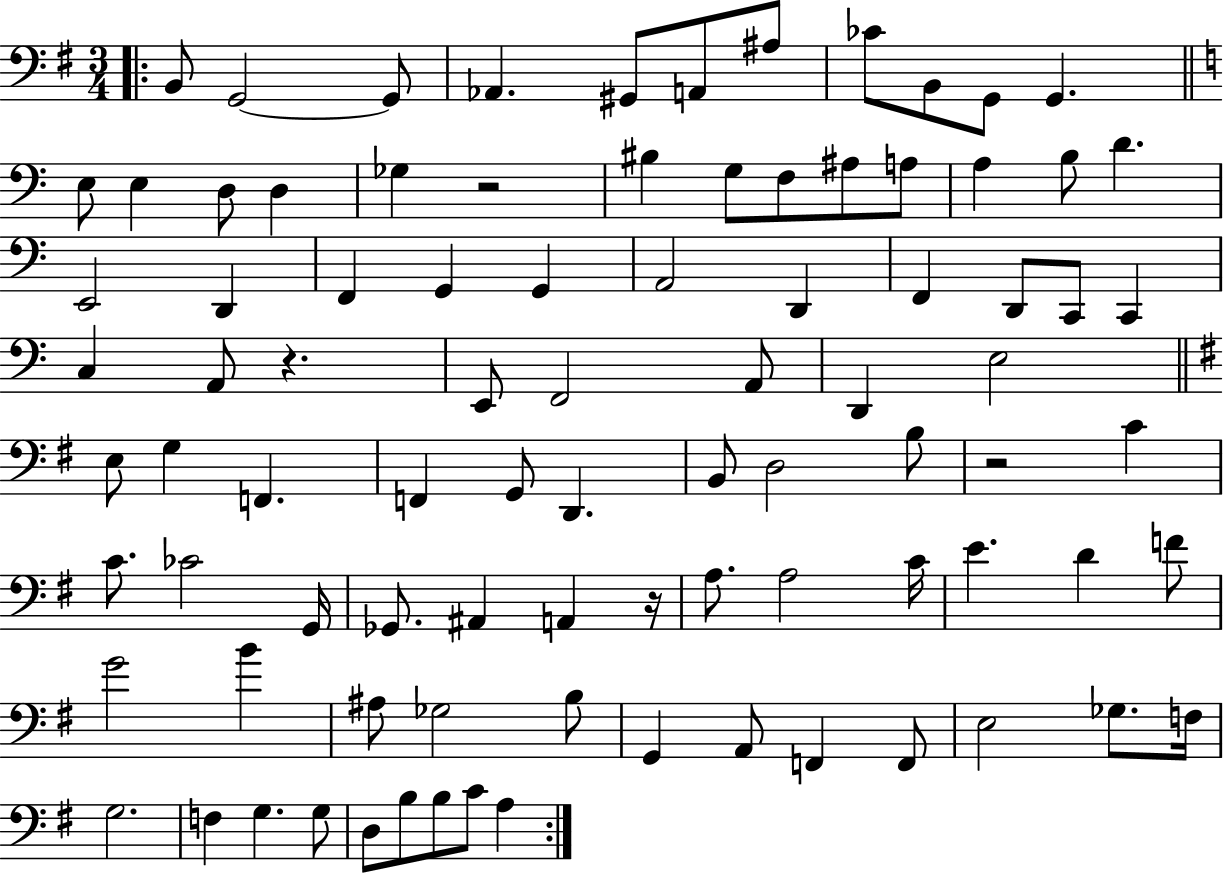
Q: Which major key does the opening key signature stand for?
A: G major